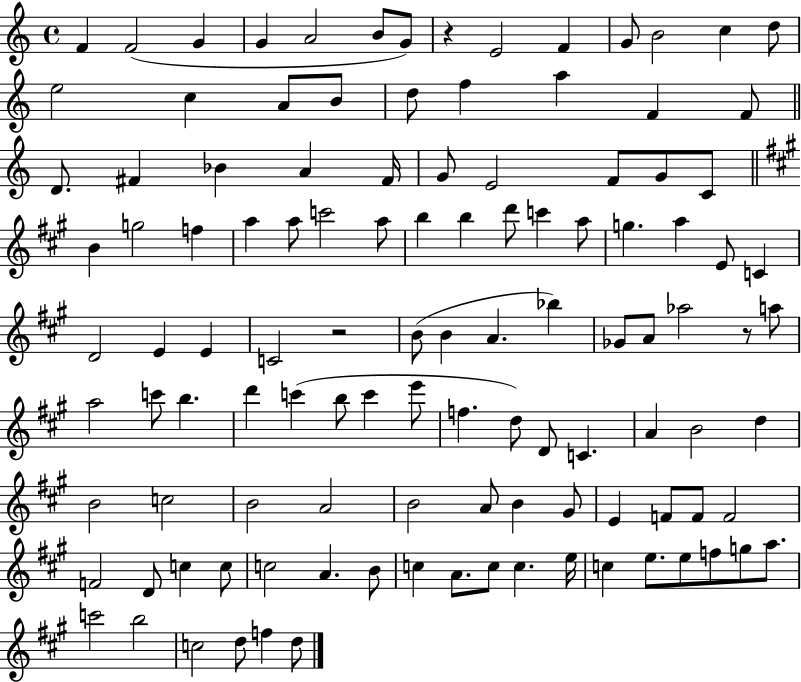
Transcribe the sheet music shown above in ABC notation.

X:1
T:
M:C
L:1/8
K:C
F2 (F4 G2 | G2 A4 B G) | z2 E4 F2 | G B4 c2 d |
e4 c2 A B | d f2 a2 F2 F ||
K:C
D3/2 ^F2 _B2 A2 ^F/2 | G E4 F G C ||
K:A
B2 =g4 =f2 | a2 a =c'4 a | b2 b2 d' =c'2 a | =g3 a2 E =C2 |
D4 E2 E2 | =C4 z4 | (B B2 A3 _b2) | _G A _a4 z =a |
a4 =c' b3 | d'2 (=c'2 b =c'2 e' | =f3 d) D =C3 | A2 B4 d2 |
B4 =c4 | B4 A4 | B4 A B2 G | E2 =F =F =F4 |
=F4 D =c2 =c | =c4 A3 B | =c2 A3/2 =c =c3 e/2 | =c2 e3/2 e =f =g a3/2 |
=c'4 b4 | =c4 d =f2 d |]